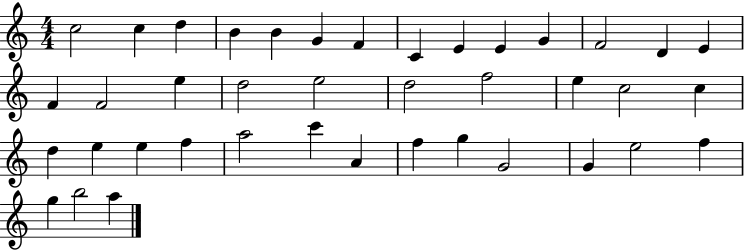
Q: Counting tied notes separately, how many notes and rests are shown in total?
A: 40